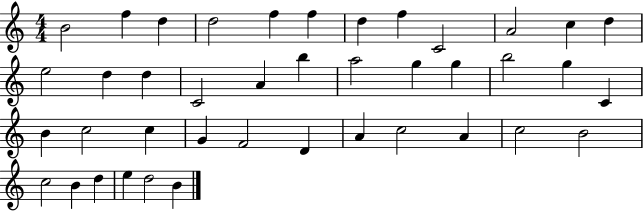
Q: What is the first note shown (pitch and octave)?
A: B4